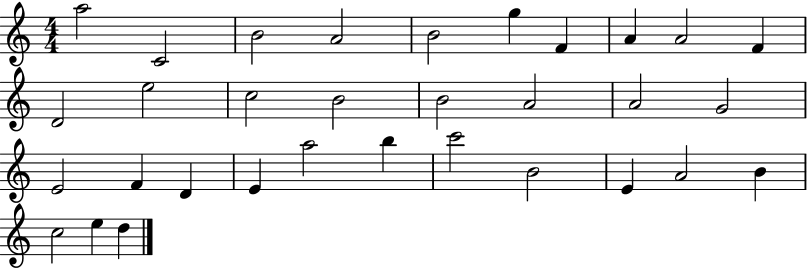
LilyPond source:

{
  \clef treble
  \numericTimeSignature
  \time 4/4
  \key c \major
  a''2 c'2 | b'2 a'2 | b'2 g''4 f'4 | a'4 a'2 f'4 | \break d'2 e''2 | c''2 b'2 | b'2 a'2 | a'2 g'2 | \break e'2 f'4 d'4 | e'4 a''2 b''4 | c'''2 b'2 | e'4 a'2 b'4 | \break c''2 e''4 d''4 | \bar "|."
}